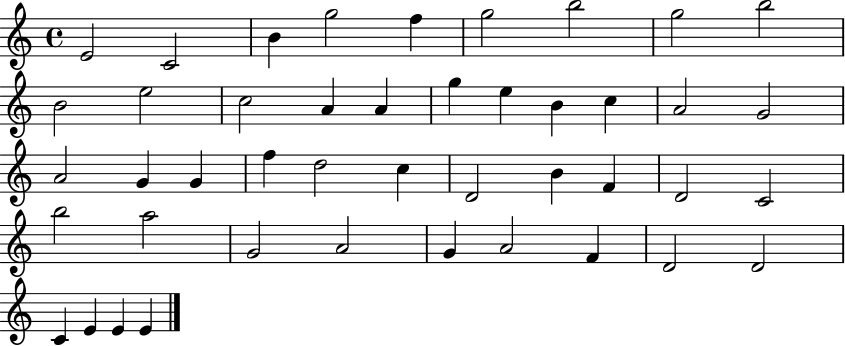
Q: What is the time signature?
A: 4/4